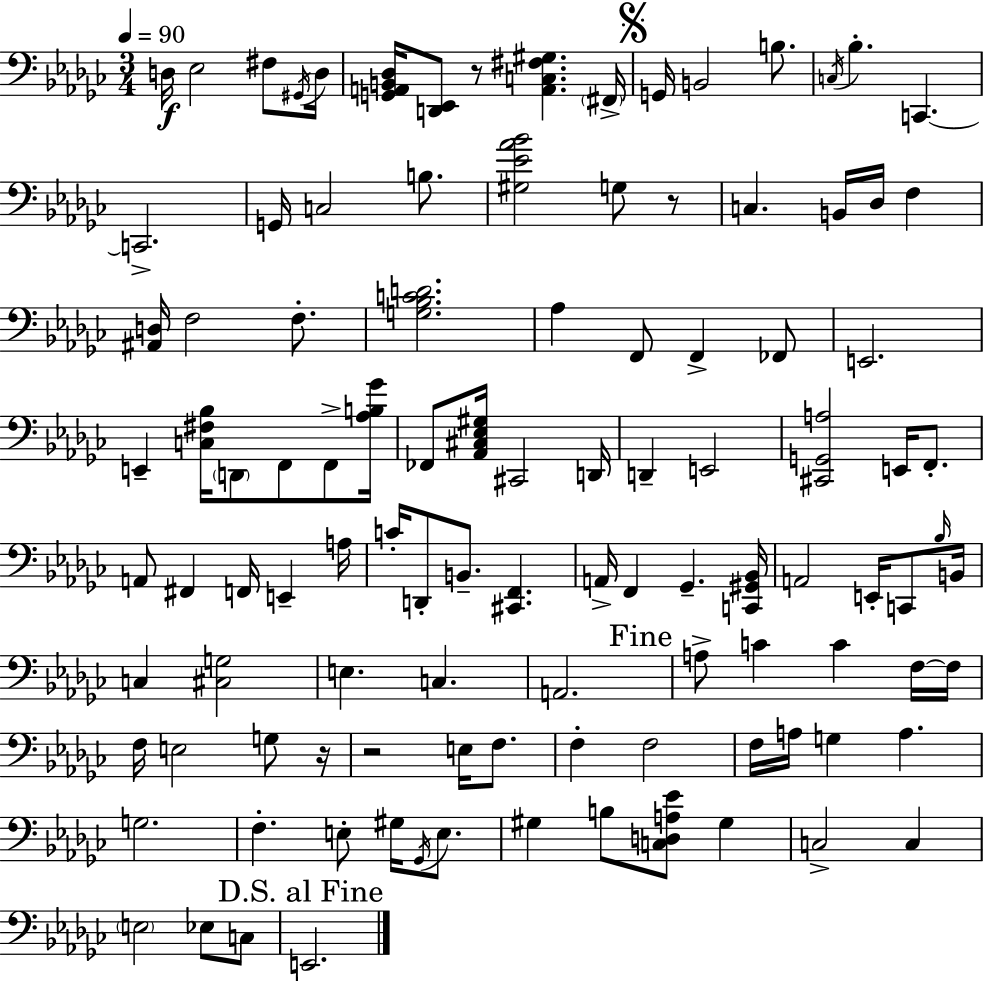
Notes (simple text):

D3/s Eb3/h F#3/e {G#2/s} D3/s [G2,A2,B2,Db3]/s [D2,Eb2]/e R/e [A2,C3,F#3,G#3]/q. F#2/s G2/s B2/h B3/e. {C3/s} Bb3/q. C2/q. C2/h. G2/s C3/h B3/e. [G#3,Eb4,Ab4,Bb4]/h G3/e R/e C3/q. B2/s Db3/s F3/q [A#2,D3]/s F3/h F3/e. [G3,Bb3,C4,D4]/h. Ab3/q F2/e F2/q Fb2/e E2/h. E2/q [C3,F#3,Bb3]/s D2/e F2/e F2/e [Ab3,B3,Gb4]/s Fb2/e [Ab2,C#3,Eb3,G#3]/s C#2/h D2/s D2/q E2/h [C#2,G2,A3]/h E2/s F2/e. A2/e F#2/q F2/s E2/q A3/s C4/s D2/e B2/e. [C#2,F2]/q. A2/s F2/q Gb2/q. [C2,G#2,Bb2]/s A2/h E2/s C2/e {Bb3/s} B2/s C3/q [C#3,G3]/h E3/q. C3/q. A2/h. A3/e C4/q C4/q F3/s F3/s F3/s E3/h G3/e R/s R/h E3/s F3/e. F3/q F3/h F3/s A3/s G3/q A3/q. G3/h. F3/q. E3/e G#3/s {Gb2/s} E3/e. G#3/q B3/e [C3,D3,A3,Eb4]/e G#3/q C3/h C3/q E3/h Eb3/e C3/e E2/h.